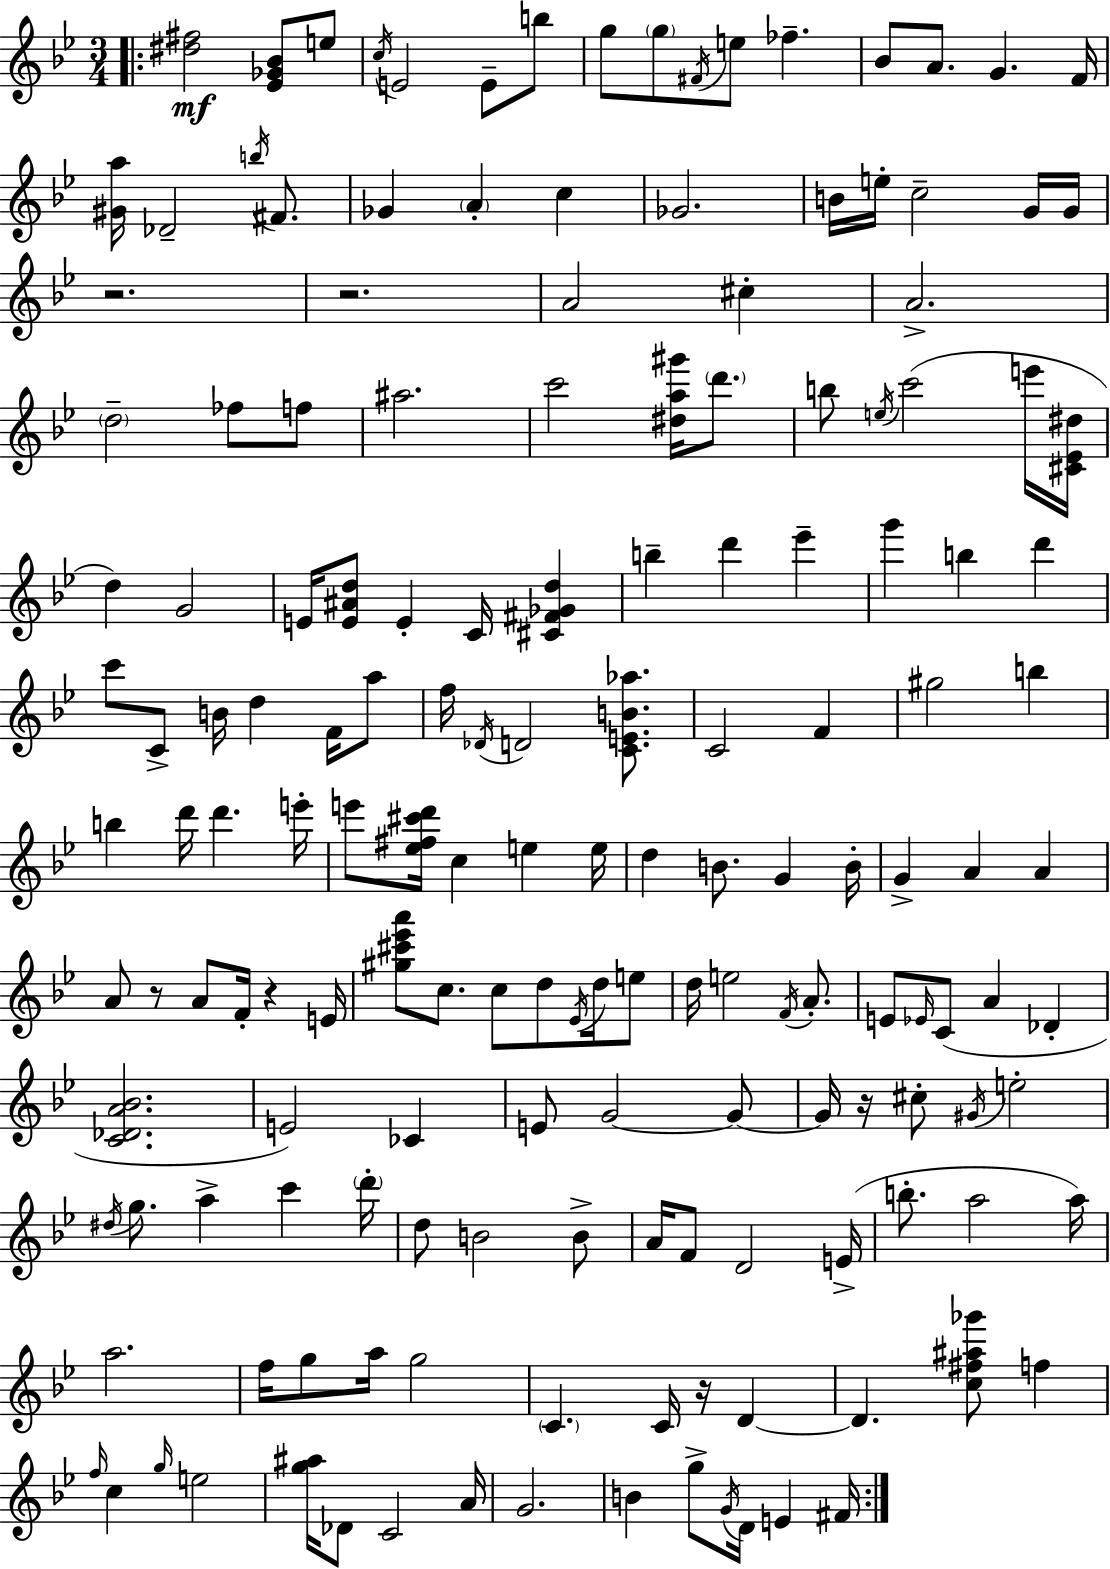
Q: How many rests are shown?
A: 6